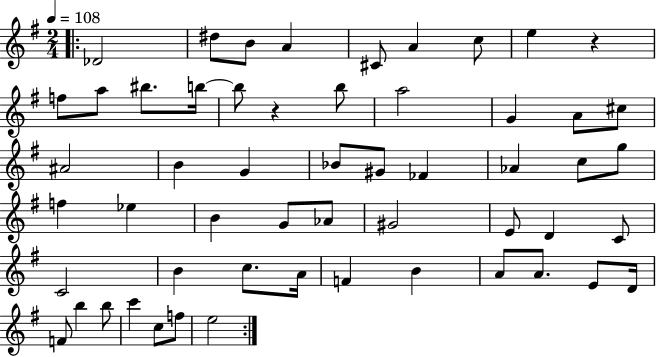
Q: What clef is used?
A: treble